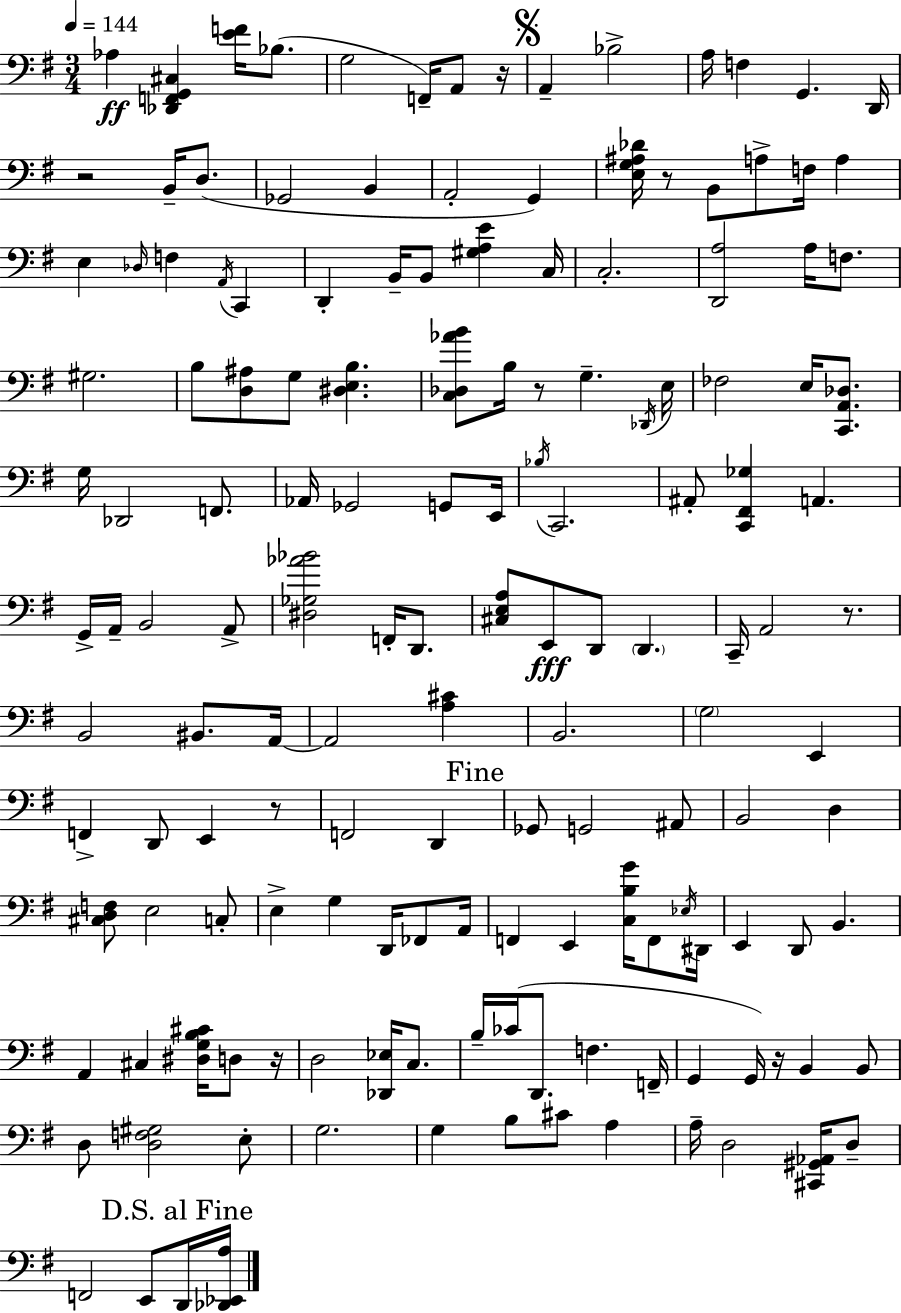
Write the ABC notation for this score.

X:1
T:
M:3/4
L:1/8
Q:1/4=144
K:Em clef=bass
!ff!_A,2 [_D,,=F,,G,,^C,]2 [E=F]/2 (_B,3/2 | G,4 !tenuto!=F,,/2) A,, z/2 !segno!| !tenuto!A,,2 !accent!_B,4 | A,/2 =F,2 G,,3 D,,/2 |
z4 !tenuto!B,,/2 (D,3/2 | _G,,4 B,,2 | .A,,4 G,,2) | [E,G,^A,_D]/2 z B,, !accent!=A, =F,/2 =A,2 |
E,2 {_D,/2} =F,2 {/A,,/2} C,,2 | .D,,2 !tenuto!B,,/2 B,, [^G,A,E]2 C,/2 | .C,6 | [D,,A,]4 A,/2 =F,3/2 |
^G,6 | B, [D,^A,] G, [^D,E,B,]3 | [C,_D,_AB] B,/2 z !tenuto!G,3 {/_D,,/2} E,/2 | _F,4 E,/2 [C,,A,,_D,]3/2 |
G,/2 _D,,4 =F,,3/2 | _A,,/2 _G,,4 =G,, E,,/2 | {/_B,/2} C,,6 | .^A,, [C,,F,,_G,]2 =A,,3 |
!accent!G,,/2 !tenuto!A,,/2 B,,4 !accent!A,, | [^D,_G,_A_B]4 .=F,,/2 =D,,3/2 | [^C,E,A,] !fff!E,, D,, D,,3 | !tenuto!C,,/2 A,,4 z3/2 |
B,,4 ^B,,3/2 A,,/2- | A,,4 [A,^C]2 | B,,6 | G,4 E,,2 |
!accent!=F,,2 D,, E,,2 z | =F,,4 D,,2 "^Fine"| _G,, =G,,4 ^A,, | B,,4 D,2 |
[^C,D,=F,] E,4 .=C, | !accent!E,2 G,2 D,,/2 _F,, A,,/2 | =F,,2 E,,2 [C,B,G]/2 =F,, {/_E,/2} ^D,,/2 | E,,2 D,, B,,3 |
A,,2 ^C,2 [^D,G,B,^C]/2 =D, z/2 | D,4 [_D,,_E,]/2 C,3/2 | !tenuto!B,/2 (_C/2 D,,3/2 =F,3 !tenuto!=F,,/2 | G,,2 G,,/2) z/2 B,,2 B,, |
D, [D,=F,^G,]4 .E, | G,6 | G,2 B, ^C A,2 | !tenuto!A,/2 D,4 [^C,,^G,,_A,,]/2 !tenuto!D, |
=F,,4 E,, D,,/2 [_D,,_E,,A,]/2 "^D.S. al Fine"|]